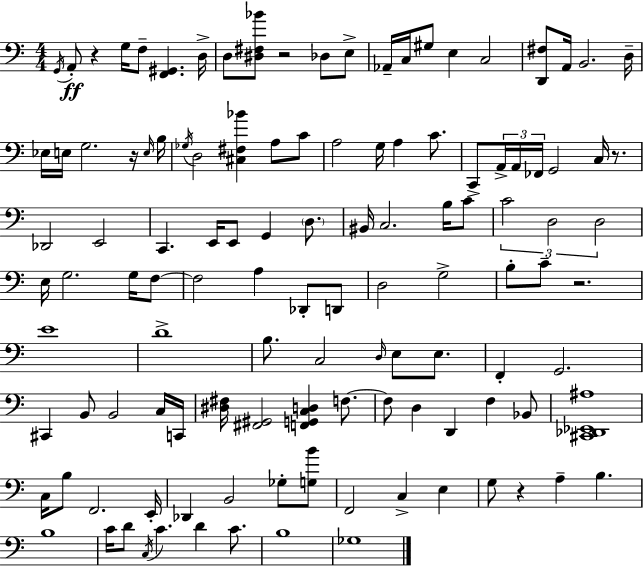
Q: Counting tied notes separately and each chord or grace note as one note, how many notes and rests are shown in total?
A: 118